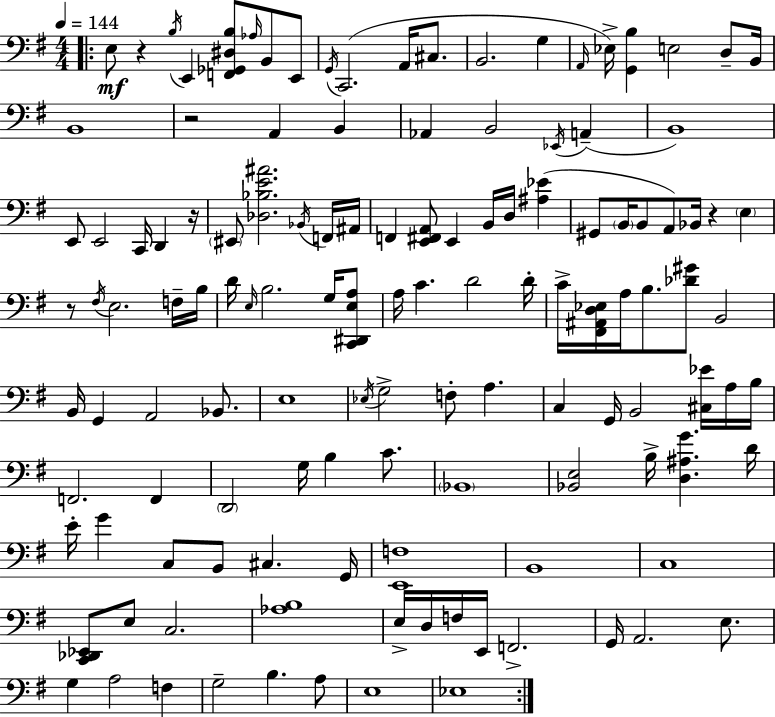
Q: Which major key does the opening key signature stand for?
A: G major